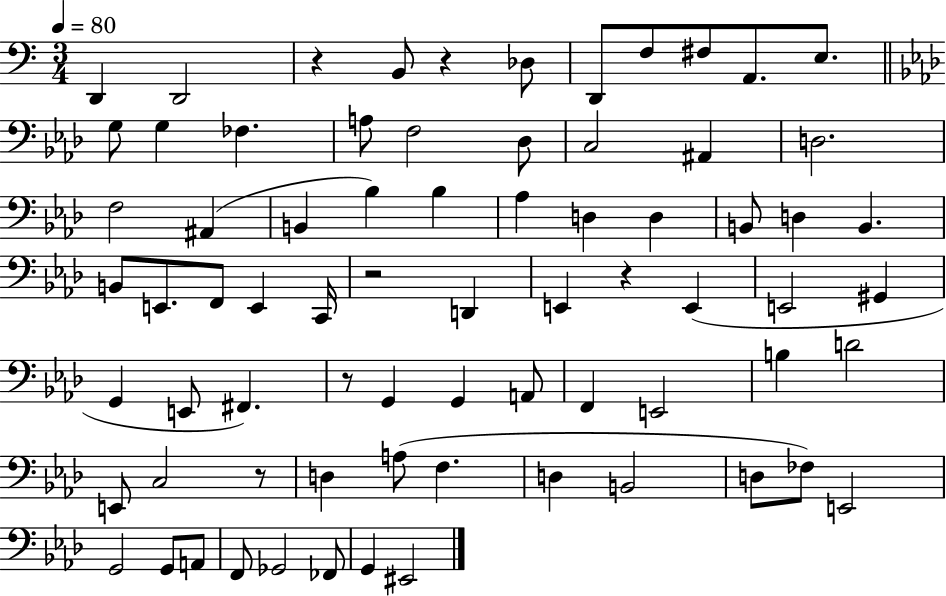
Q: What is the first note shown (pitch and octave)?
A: D2